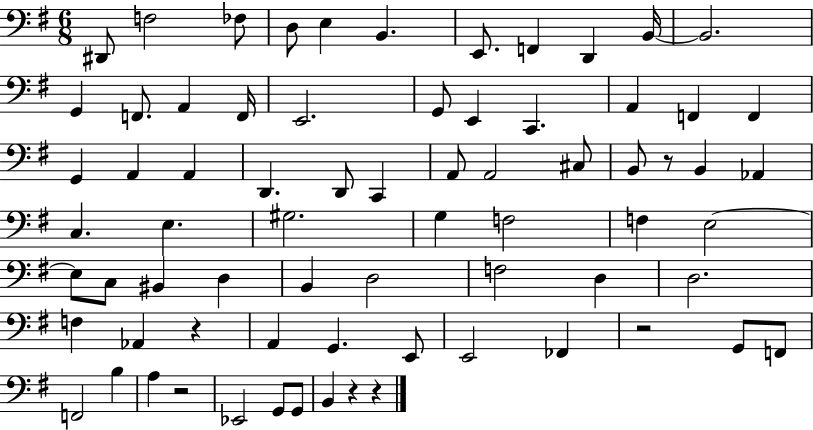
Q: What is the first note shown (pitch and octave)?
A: D#2